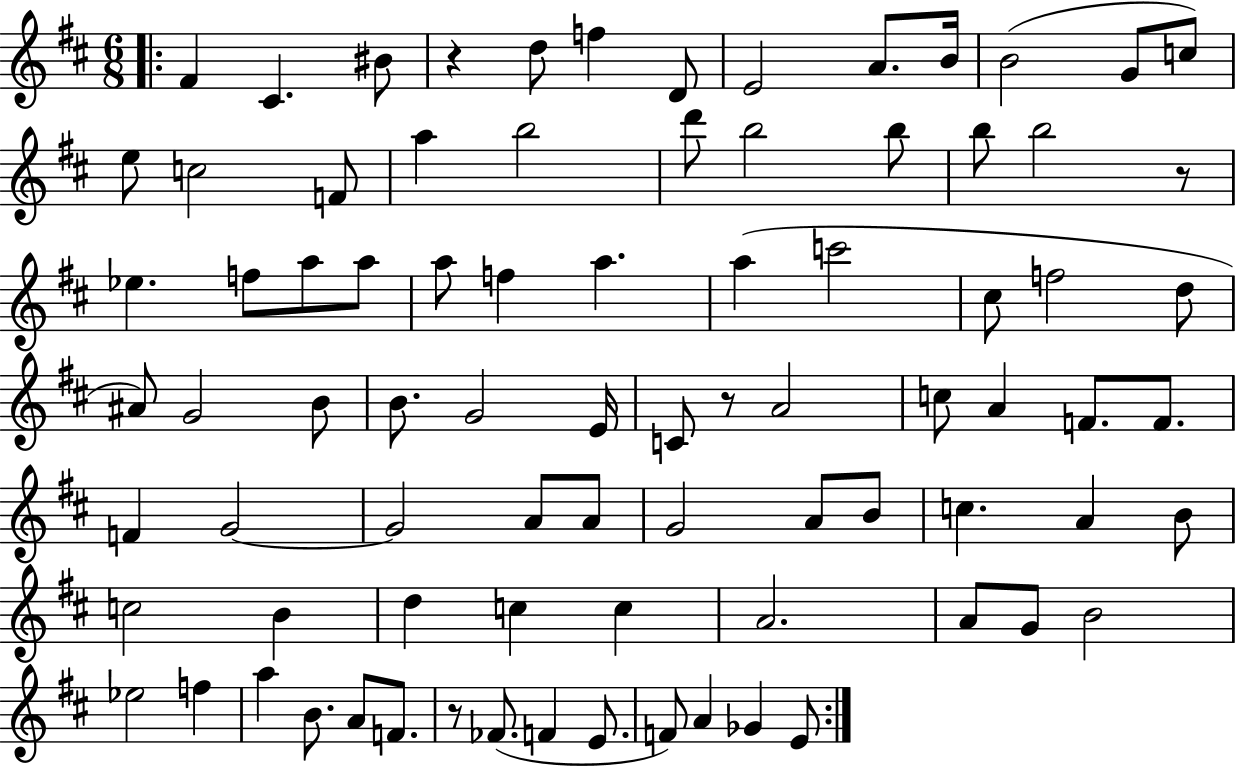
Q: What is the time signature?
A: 6/8